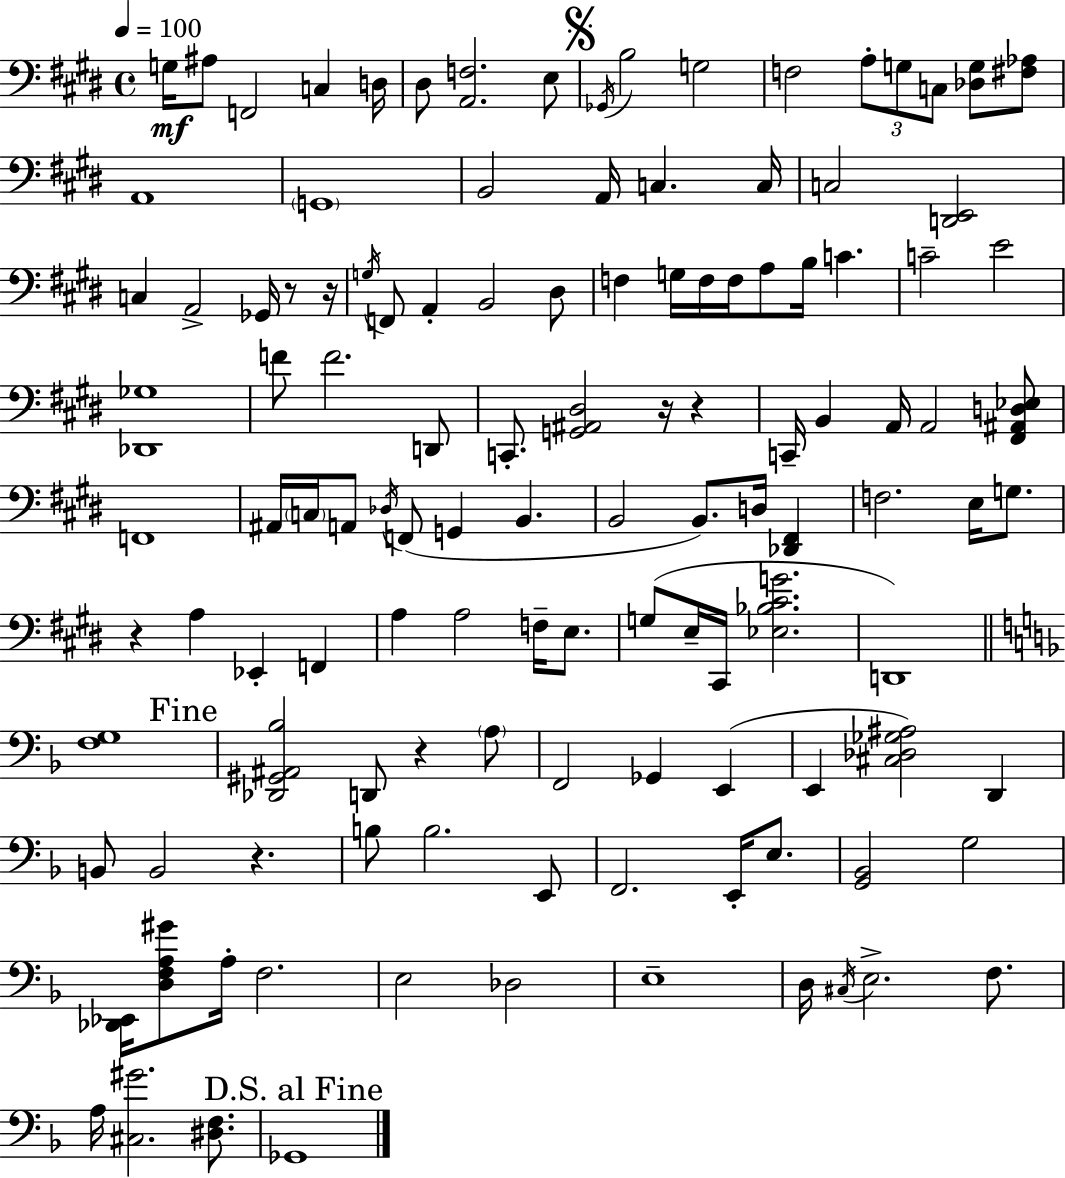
G3/s A#3/e F2/h C3/q D3/s D#3/e [A2,F3]/h. E3/e {Gb2/s} B3/h G3/h F3/h 3(A3/e G3/e C3/e) [Db3,G3]/e [F#3,Ab3]/e A2/w G2/w B2/h A2/s C3/q. C3/s C3/h [D2,E2]/h C3/q A2/h Gb2/s R/e R/s {G3/s} F2/e A2/q B2/h D#3/e F3/q G3/s F3/s F3/s A3/e B3/s C4/q. C4/h E4/h [Db2,Gb3]/w F4/e F4/h. D2/e C2/e. [G2,A#2,D#3]/h R/s R/q C2/s B2/q A2/s A2/h [F#2,A#2,D3,Eb3]/e F2/w A#2/s C3/s A2/e {Db3/s} F2/e G2/q B2/q. B2/h B2/e. D3/s [Db2,F#2]/q F3/h. E3/s G3/e. R/q A3/q Eb2/q F2/q A3/q A3/h F3/s E3/e. G3/e E3/s C#2/s [Eb3,Bb3,C#4,G4]/h. D2/w [F3,G3]/w [Db2,G#2,A#2,Bb3]/h D2/e R/q A3/e F2/h Gb2/q E2/q E2/q [C#3,Db3,Gb3,A#3]/h D2/q B2/e B2/h R/q. B3/e B3/h. E2/e F2/h. E2/s E3/e. [G2,Bb2]/h G3/h [Db2,Eb2]/s [D3,F3,A3,G#4]/e A3/s F3/h. E3/h Db3/h E3/w D3/s {C#3/s} E3/h. F3/e. A3/s [C#3,G#4]/h. [D#3,F3]/e. Gb2/w